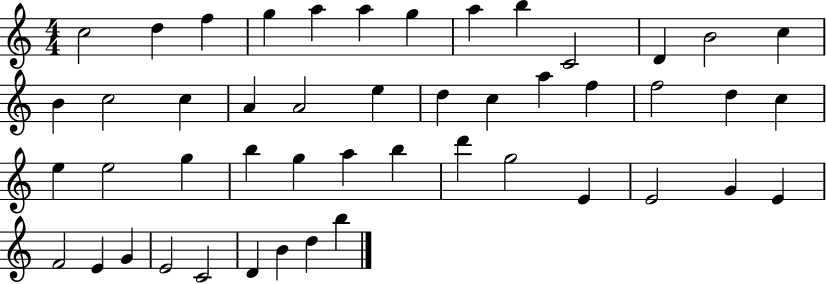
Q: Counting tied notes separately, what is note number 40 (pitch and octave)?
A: F4